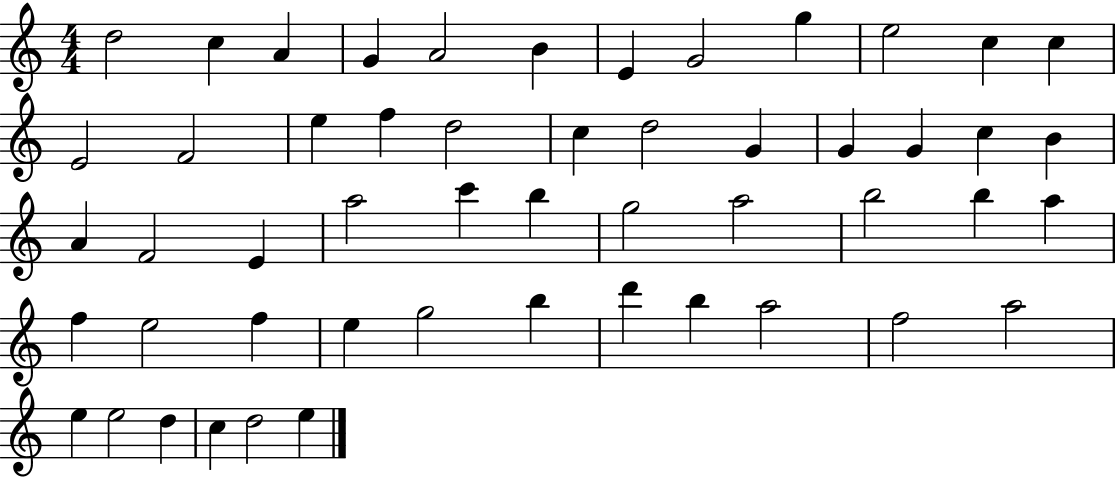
{
  \clef treble
  \numericTimeSignature
  \time 4/4
  \key c \major
  d''2 c''4 a'4 | g'4 a'2 b'4 | e'4 g'2 g''4 | e''2 c''4 c''4 | \break e'2 f'2 | e''4 f''4 d''2 | c''4 d''2 g'4 | g'4 g'4 c''4 b'4 | \break a'4 f'2 e'4 | a''2 c'''4 b''4 | g''2 a''2 | b''2 b''4 a''4 | \break f''4 e''2 f''4 | e''4 g''2 b''4 | d'''4 b''4 a''2 | f''2 a''2 | \break e''4 e''2 d''4 | c''4 d''2 e''4 | \bar "|."
}